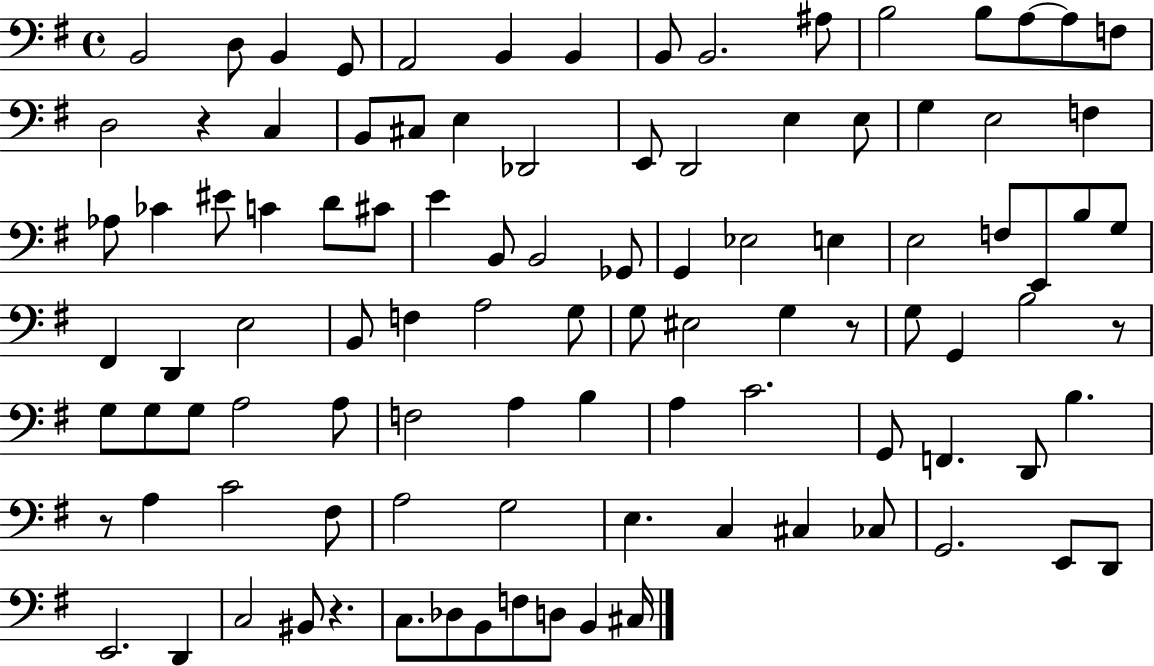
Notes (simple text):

B2/h D3/e B2/q G2/e A2/h B2/q B2/q B2/e B2/h. A#3/e B3/h B3/e A3/e A3/e F3/e D3/h R/q C3/q B2/e C#3/e E3/q Db2/h E2/e D2/h E3/q E3/e G3/q E3/h F3/q Ab3/e Cb4/q E#4/e C4/q D4/e C#4/e E4/q B2/e B2/h Gb2/e G2/q Eb3/h E3/q E3/h F3/e E2/e B3/e G3/e F#2/q D2/q E3/h B2/e F3/q A3/h G3/e G3/e E#3/h G3/q R/e G3/e G2/q B3/h R/e G3/e G3/e G3/e A3/h A3/e F3/h A3/q B3/q A3/q C4/h. G2/e F2/q. D2/e B3/q. R/e A3/q C4/h F#3/e A3/h G3/h E3/q. C3/q C#3/q Cb3/e G2/h. E2/e D2/e E2/h. D2/q C3/h B#2/e R/q. C3/e. Db3/e B2/e F3/e D3/e B2/q C#3/s